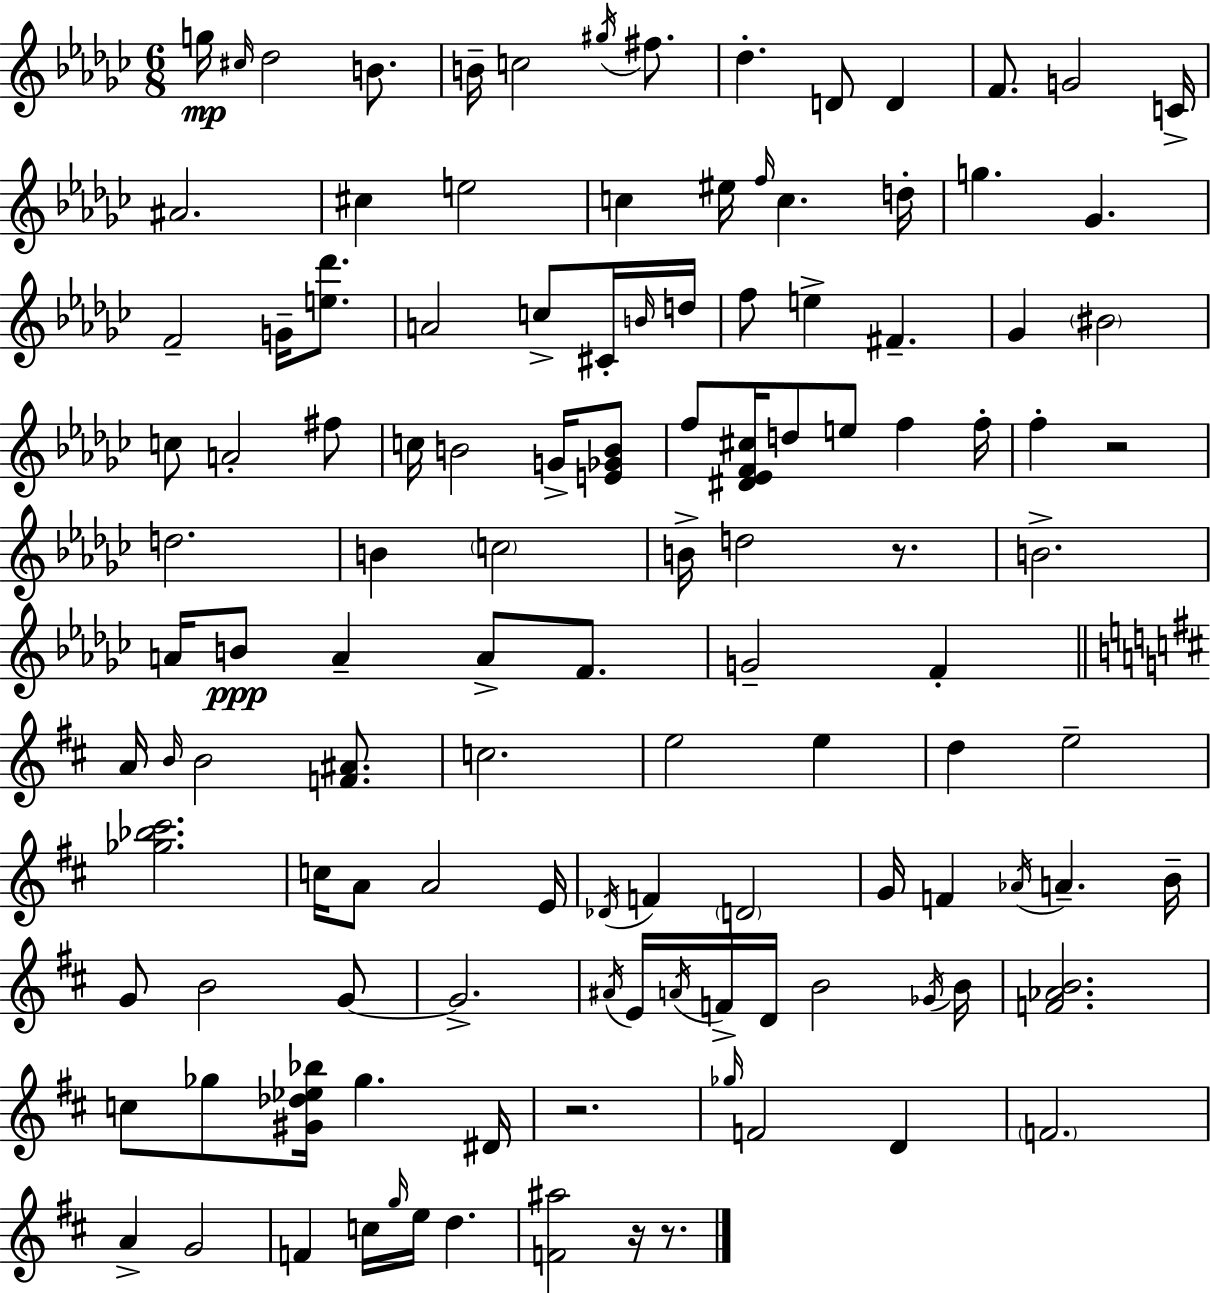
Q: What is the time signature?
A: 6/8